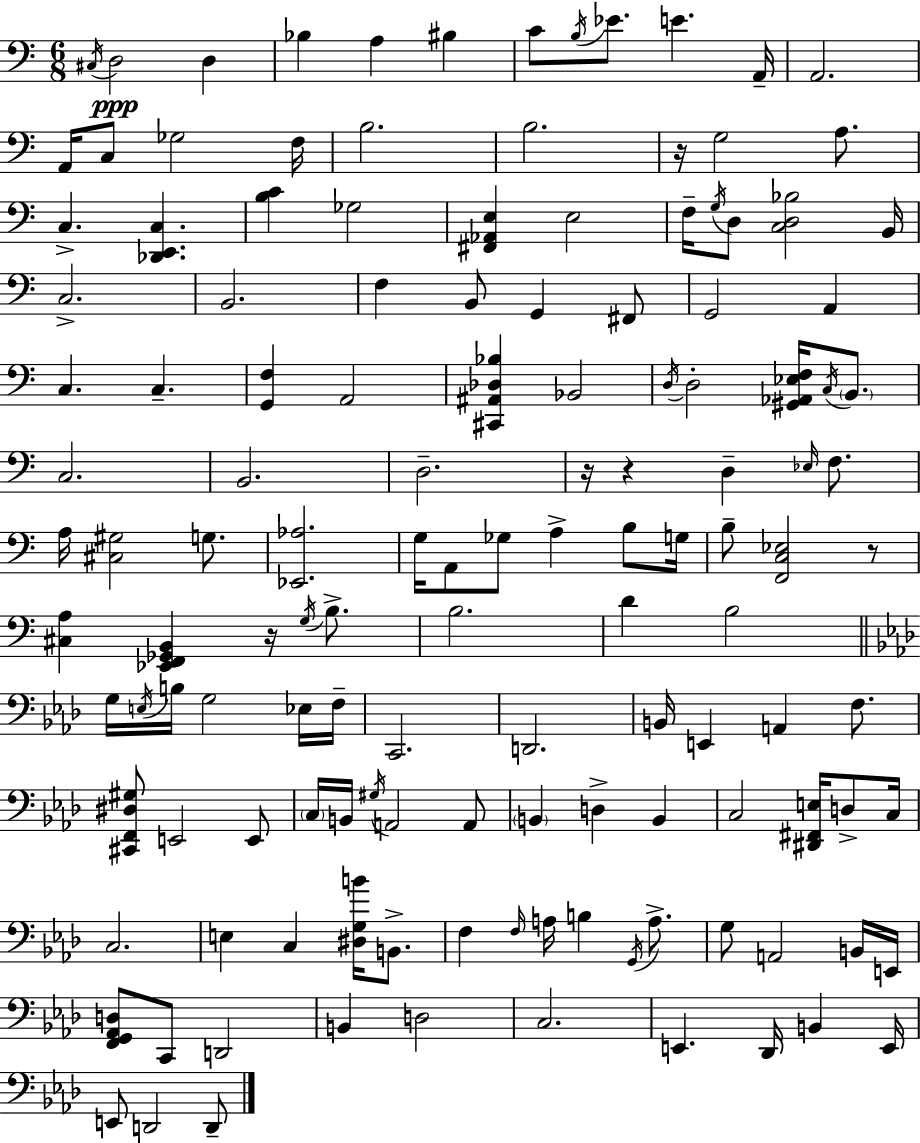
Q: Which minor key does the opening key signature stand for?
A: A minor